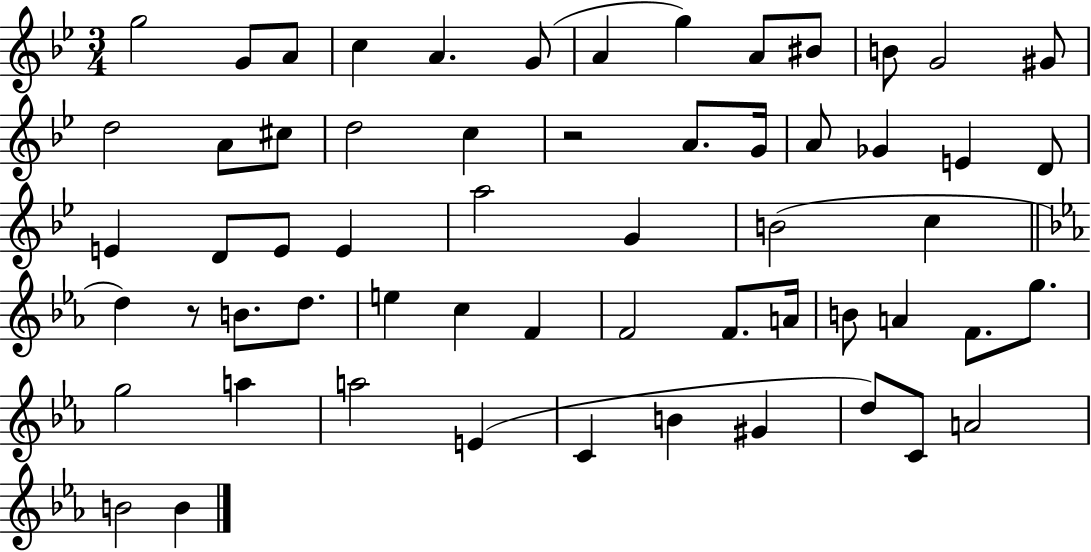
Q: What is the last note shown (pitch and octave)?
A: B4